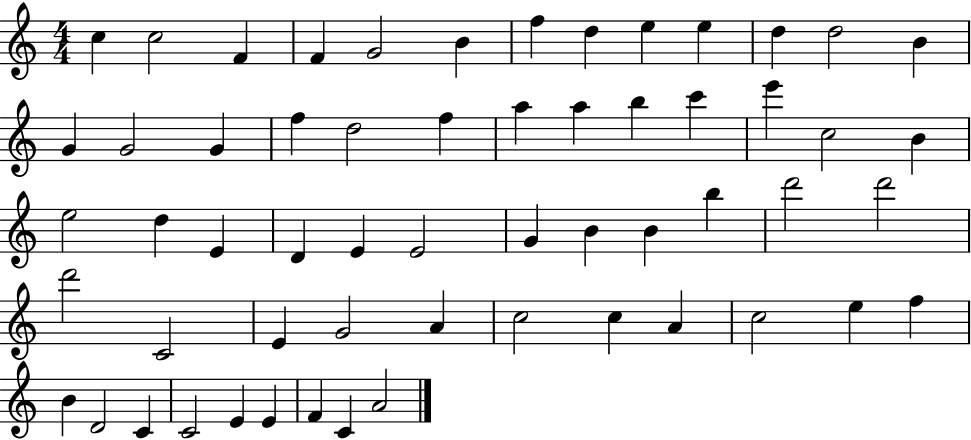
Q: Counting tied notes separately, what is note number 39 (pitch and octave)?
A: D6